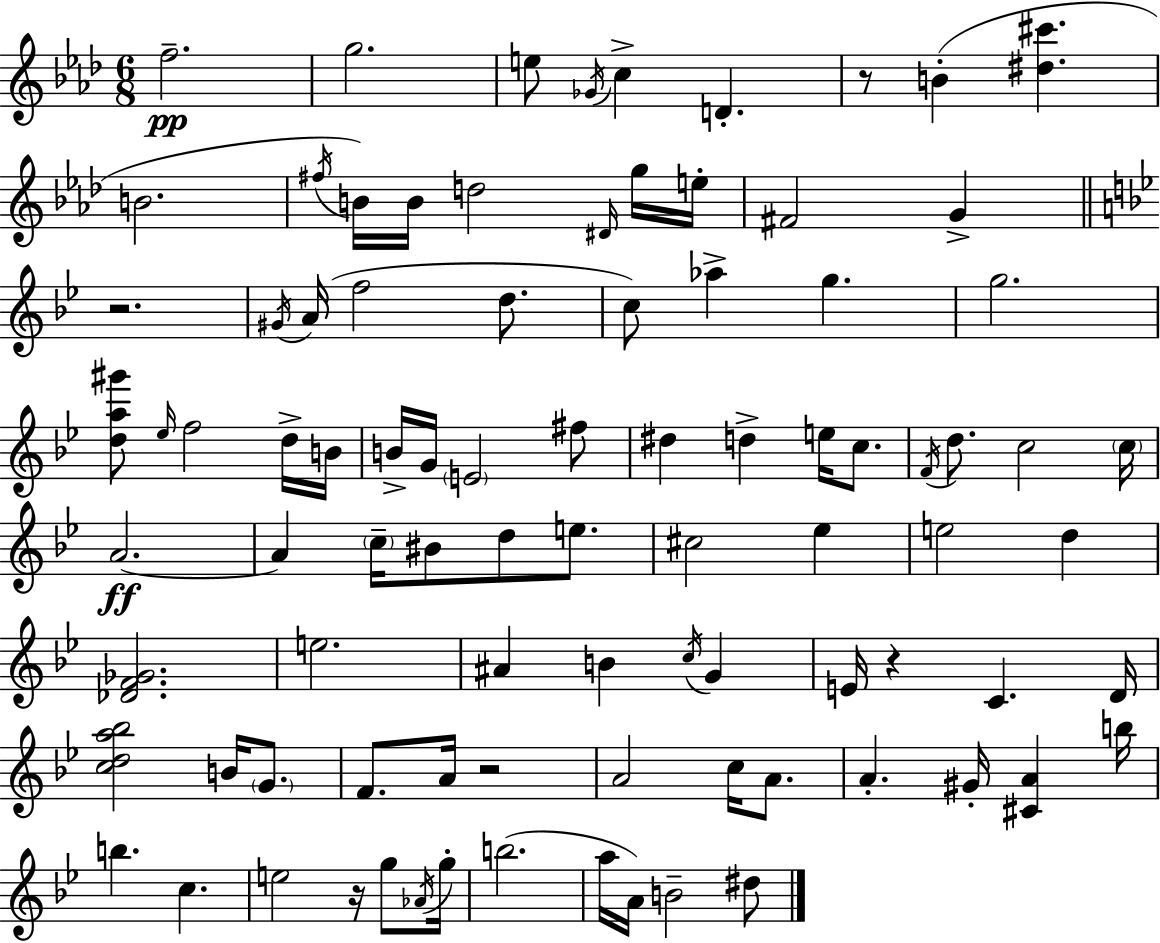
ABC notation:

X:1
T:
M:6/8
L:1/8
K:Fm
!pp!!tenuto!f6 | g6 | =e {/_G/2} !accent!c2 .=D3 | z (.=B2 [^d^c']3 |
=B6 | {/^f/2} =B/2) =B/2 =d4 {^D/2} g/2 .=e/2 | ^F4 !accent!G2 ||
K:Bb
z6 | {/^G/2} (A/2 f4 d3/2 | c) !accent!_a2 g3 | g6 |
[da^g'] {e/2} f4 !accent!d/2 =B/2 | !accent!=B/2 G/2 =E4 ^f | ^d2 !accent!=d2 =e/2 c3/2 | {/F/2} d3/2 c4 c/2 |
!ff!A6- | A2 !tenuto!c/2 ^B d =e3/2 | ^c4 e2 | =e4 d2 |
[_DF_G]6 | =e6 | ^A2 =B2 {/c/2} G2 | =E/2 z2 C3 D/2 |
[cdab]4 =B/2 G3/2 | F3/2 A/2 z4 | A4 c/2 A3/2 | .A3 .^G/2 [^CA]2 =b/2 |
=b3 c3 | =e4 z/2 g {/_A/2} .g/2 | (=b6 | a/2 A/2) !tenuto!=B4 ^d |]